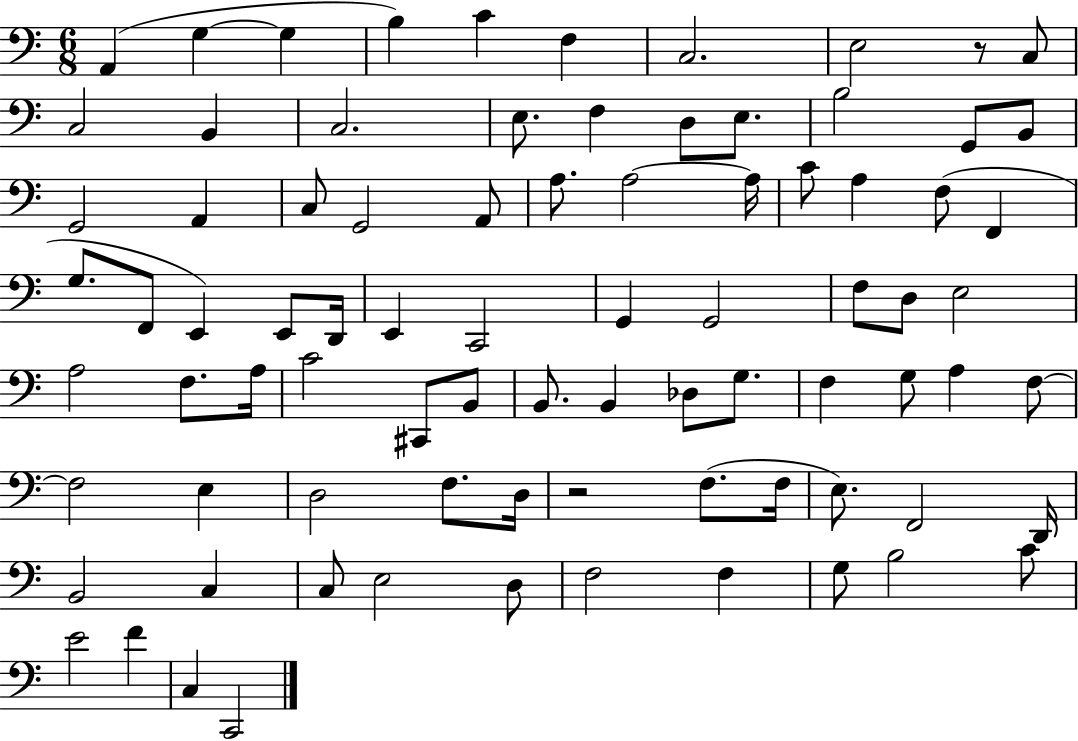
{
  \clef bass
  \numericTimeSignature
  \time 6/8
  \key c \major
  a,4( g4~ g4 | b4) c'4 f4 | c2. | e2 r8 c8 | \break c2 b,4 | c2. | e8. f4 d8 e8. | b2 g,8 b,8 | \break g,2 a,4 | c8 g,2 a,8 | a8. a2~ a16 | c'8 a4 f8( f,4 | \break g8. f,8 e,4) e,8 d,16 | e,4 c,2 | g,4 g,2 | f8 d8 e2 | \break a2 f8. a16 | c'2 cis,8 b,8 | b,8. b,4 des8 g8. | f4 g8 a4 f8~ | \break f2 e4 | d2 f8. d16 | r2 f8.( f16 | e8.) f,2 d,16 | \break b,2 c4 | c8 e2 d8 | f2 f4 | g8 b2 c'8 | \break e'2 f'4 | c4 c,2 | \bar "|."
}